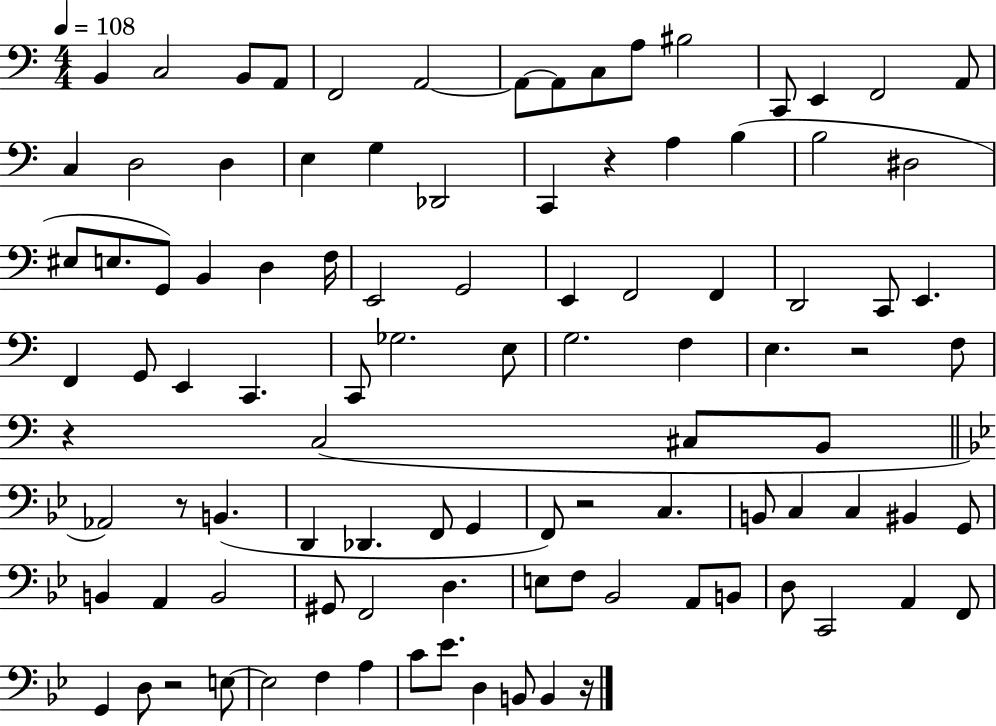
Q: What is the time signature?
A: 4/4